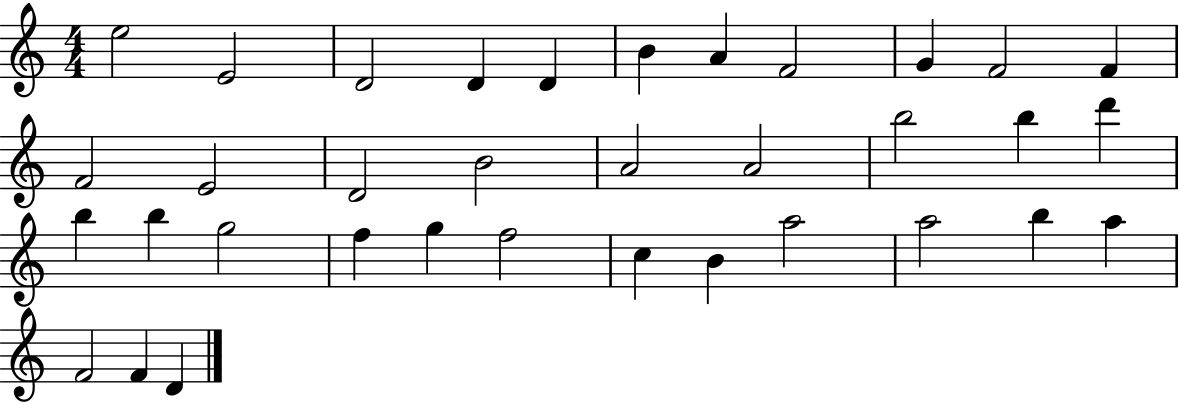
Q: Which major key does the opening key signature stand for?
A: C major